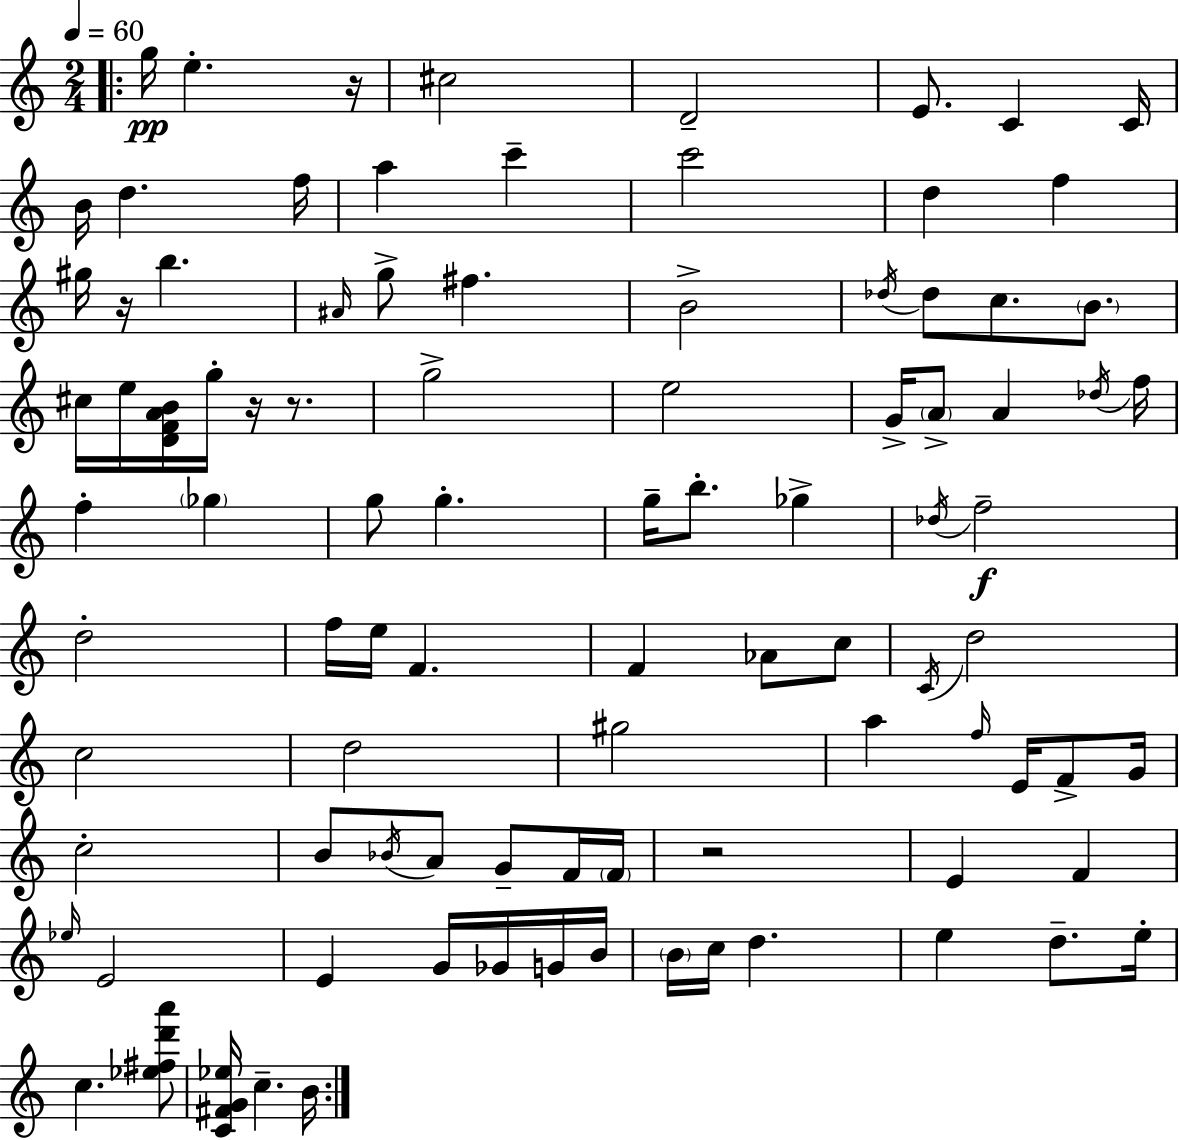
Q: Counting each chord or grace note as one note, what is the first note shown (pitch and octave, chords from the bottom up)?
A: G5